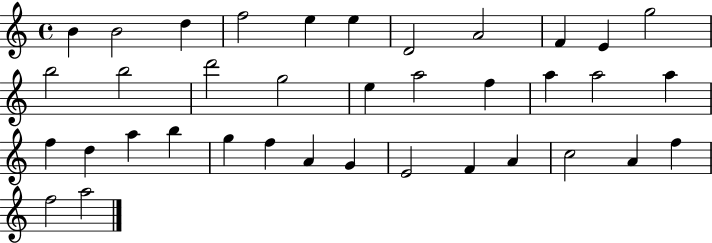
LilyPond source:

{
  \clef treble
  \time 4/4
  \defaultTimeSignature
  \key c \major
  b'4 b'2 d''4 | f''2 e''4 e''4 | d'2 a'2 | f'4 e'4 g''2 | \break b''2 b''2 | d'''2 g''2 | e''4 a''2 f''4 | a''4 a''2 a''4 | \break f''4 d''4 a''4 b''4 | g''4 f''4 a'4 g'4 | e'2 f'4 a'4 | c''2 a'4 f''4 | \break f''2 a''2 | \bar "|."
}